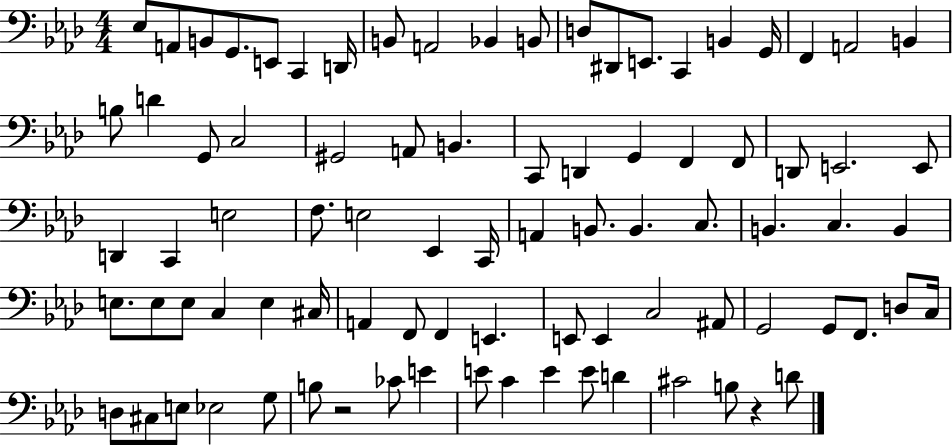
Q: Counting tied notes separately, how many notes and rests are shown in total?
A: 86